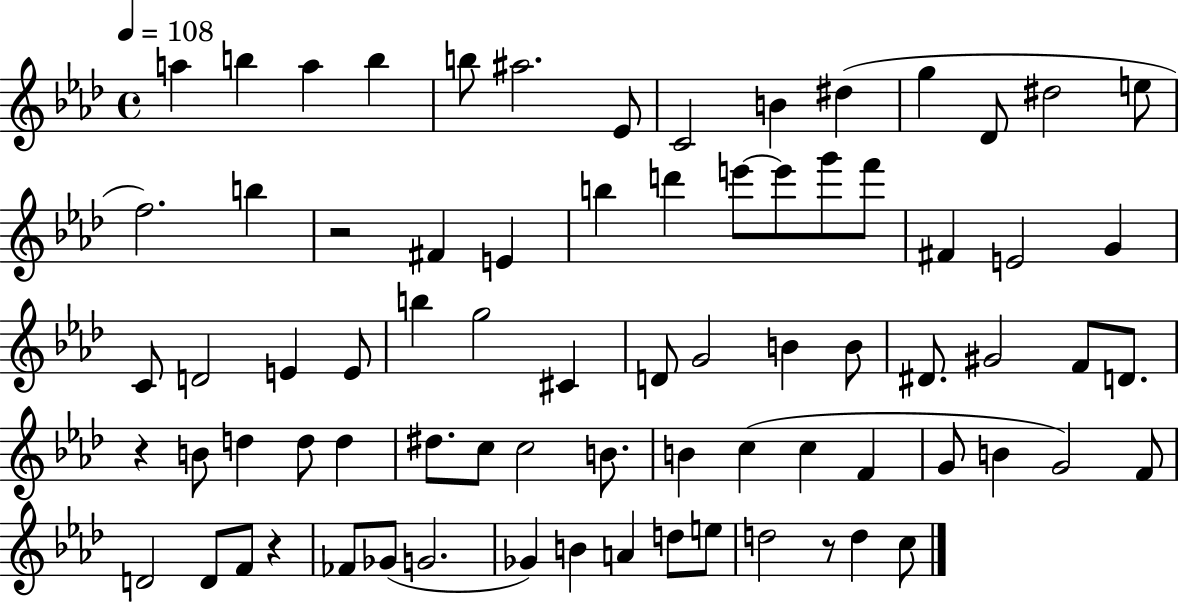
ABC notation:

X:1
T:
M:C
L:1/8
Q:1/4=108
K:Ab
=a2 =b2 =a2 =b2 | =b ^a6 E | C4 =B2 (^d2 | g2 D ^d4 =e |
f6) =b2 | z4 ^F2 =E2 | =b2 =d'2 =e'- =e' g' f' | ^F2 =E4 G2 |
C =D4 =E2 =E | =b2 g4 ^C2 | =D G4 =B2 =B | ^D3/2 ^G4 F =D3/2 |
z2 =B =d2 =d =d2 | ^d3/2 c c4 =B3/2 | =B2 (c2 c2 F2 | G =B2 G4) F |
=D4 =D F z2 | _F (_G =G6 | _G2) =B2 =A2 =d =e | =d4 z =d2 c |]